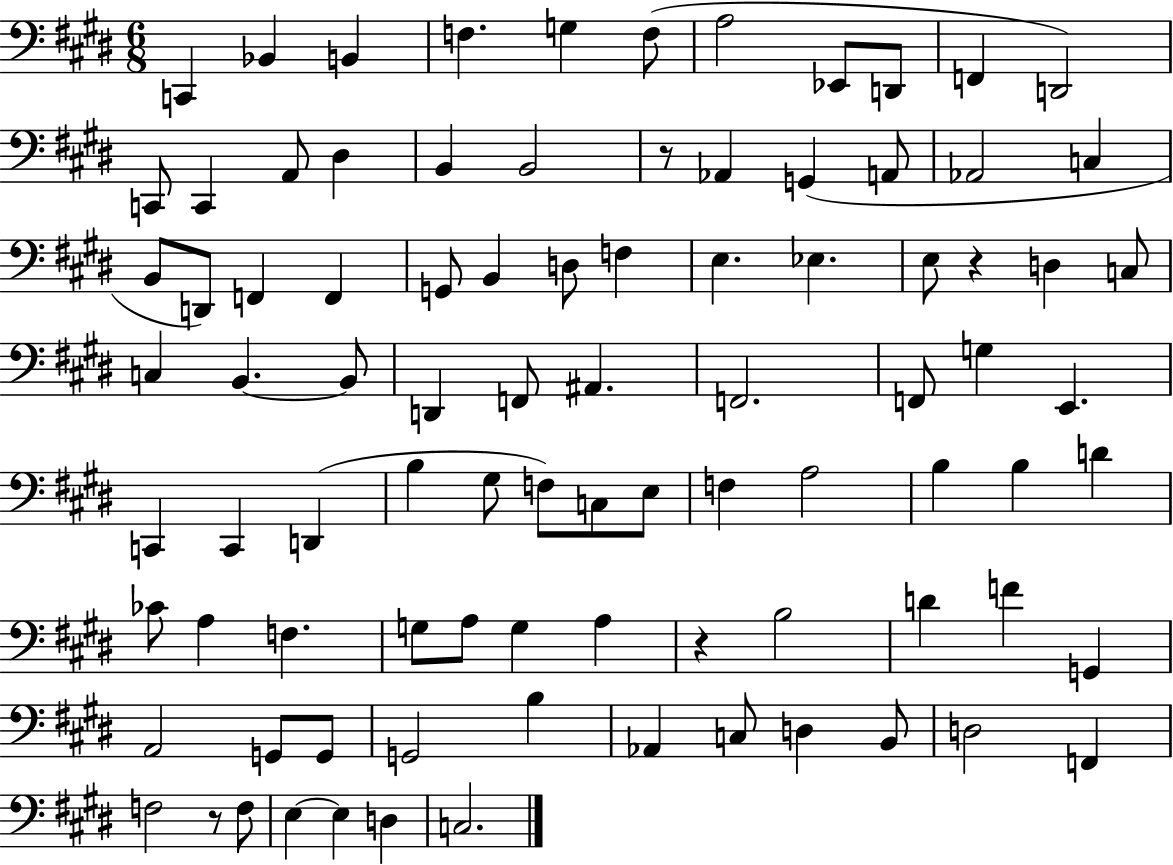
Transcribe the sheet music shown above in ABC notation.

X:1
T:
M:6/8
L:1/8
K:E clef=bass
=C,,2 _B,,2 =B,,2 | =F,3 =G,2 (=F, | A,4 _E,, =D,, | =F,,2 =D,,4) |
=C,, =C,,2 A,, D,2 | B,,2 B,,4 | z _A,,2 (=G,,2 =A,, | _A,,4 =C,2 |
B,, =D,,) =F,,2 =F,,2 | =G,, B,,2 =D, =F,2 | E,3 _E,3 | E, z2 =D,2 =C, |
=C,2 B,,3- B,, | =D,,2 =F,, ^A,,3 | =F,,6 | =F,, =G,2 E,,3 |
=C,,2 =C,,2 (=D,,2 | B,2 G, =F,) =C, E, | =F,2 A,4 | B,2 B,2 =D2 |
_C A,2 =F,3 | =G, A, =G,2 A,2 | z2 B,4 | =D2 =F2 =G,,2 |
A,,4 =G,, =G,, | =G,,4 B,2 | _A,,2 =C, =D,2 B,, | =D,4 =F,,2 |
=F,4 z =F, | E,2- E,2 =D,2 | =C,6 |]